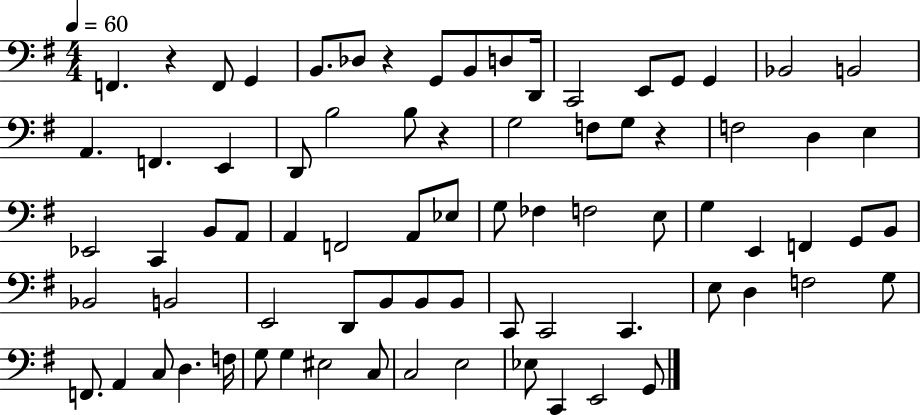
F2/q. R/q F2/e G2/q B2/e. Db3/e R/q G2/e B2/e D3/e D2/s C2/h E2/e G2/e G2/q Bb2/h B2/h A2/q. F2/q. E2/q D2/e B3/h B3/e R/q G3/h F3/e G3/e R/q F3/h D3/q E3/q Eb2/h C2/q B2/e A2/e A2/q F2/h A2/e Eb3/e G3/e Fb3/q F3/h E3/e G3/q E2/q F2/q G2/e B2/e Bb2/h B2/h E2/h D2/e B2/e B2/e B2/e C2/e C2/h C2/q. E3/e D3/q F3/h G3/e F2/e. A2/q C3/e D3/q. F3/s G3/e G3/q E#3/h C3/e C3/h E3/h Eb3/e C2/q E2/h G2/e